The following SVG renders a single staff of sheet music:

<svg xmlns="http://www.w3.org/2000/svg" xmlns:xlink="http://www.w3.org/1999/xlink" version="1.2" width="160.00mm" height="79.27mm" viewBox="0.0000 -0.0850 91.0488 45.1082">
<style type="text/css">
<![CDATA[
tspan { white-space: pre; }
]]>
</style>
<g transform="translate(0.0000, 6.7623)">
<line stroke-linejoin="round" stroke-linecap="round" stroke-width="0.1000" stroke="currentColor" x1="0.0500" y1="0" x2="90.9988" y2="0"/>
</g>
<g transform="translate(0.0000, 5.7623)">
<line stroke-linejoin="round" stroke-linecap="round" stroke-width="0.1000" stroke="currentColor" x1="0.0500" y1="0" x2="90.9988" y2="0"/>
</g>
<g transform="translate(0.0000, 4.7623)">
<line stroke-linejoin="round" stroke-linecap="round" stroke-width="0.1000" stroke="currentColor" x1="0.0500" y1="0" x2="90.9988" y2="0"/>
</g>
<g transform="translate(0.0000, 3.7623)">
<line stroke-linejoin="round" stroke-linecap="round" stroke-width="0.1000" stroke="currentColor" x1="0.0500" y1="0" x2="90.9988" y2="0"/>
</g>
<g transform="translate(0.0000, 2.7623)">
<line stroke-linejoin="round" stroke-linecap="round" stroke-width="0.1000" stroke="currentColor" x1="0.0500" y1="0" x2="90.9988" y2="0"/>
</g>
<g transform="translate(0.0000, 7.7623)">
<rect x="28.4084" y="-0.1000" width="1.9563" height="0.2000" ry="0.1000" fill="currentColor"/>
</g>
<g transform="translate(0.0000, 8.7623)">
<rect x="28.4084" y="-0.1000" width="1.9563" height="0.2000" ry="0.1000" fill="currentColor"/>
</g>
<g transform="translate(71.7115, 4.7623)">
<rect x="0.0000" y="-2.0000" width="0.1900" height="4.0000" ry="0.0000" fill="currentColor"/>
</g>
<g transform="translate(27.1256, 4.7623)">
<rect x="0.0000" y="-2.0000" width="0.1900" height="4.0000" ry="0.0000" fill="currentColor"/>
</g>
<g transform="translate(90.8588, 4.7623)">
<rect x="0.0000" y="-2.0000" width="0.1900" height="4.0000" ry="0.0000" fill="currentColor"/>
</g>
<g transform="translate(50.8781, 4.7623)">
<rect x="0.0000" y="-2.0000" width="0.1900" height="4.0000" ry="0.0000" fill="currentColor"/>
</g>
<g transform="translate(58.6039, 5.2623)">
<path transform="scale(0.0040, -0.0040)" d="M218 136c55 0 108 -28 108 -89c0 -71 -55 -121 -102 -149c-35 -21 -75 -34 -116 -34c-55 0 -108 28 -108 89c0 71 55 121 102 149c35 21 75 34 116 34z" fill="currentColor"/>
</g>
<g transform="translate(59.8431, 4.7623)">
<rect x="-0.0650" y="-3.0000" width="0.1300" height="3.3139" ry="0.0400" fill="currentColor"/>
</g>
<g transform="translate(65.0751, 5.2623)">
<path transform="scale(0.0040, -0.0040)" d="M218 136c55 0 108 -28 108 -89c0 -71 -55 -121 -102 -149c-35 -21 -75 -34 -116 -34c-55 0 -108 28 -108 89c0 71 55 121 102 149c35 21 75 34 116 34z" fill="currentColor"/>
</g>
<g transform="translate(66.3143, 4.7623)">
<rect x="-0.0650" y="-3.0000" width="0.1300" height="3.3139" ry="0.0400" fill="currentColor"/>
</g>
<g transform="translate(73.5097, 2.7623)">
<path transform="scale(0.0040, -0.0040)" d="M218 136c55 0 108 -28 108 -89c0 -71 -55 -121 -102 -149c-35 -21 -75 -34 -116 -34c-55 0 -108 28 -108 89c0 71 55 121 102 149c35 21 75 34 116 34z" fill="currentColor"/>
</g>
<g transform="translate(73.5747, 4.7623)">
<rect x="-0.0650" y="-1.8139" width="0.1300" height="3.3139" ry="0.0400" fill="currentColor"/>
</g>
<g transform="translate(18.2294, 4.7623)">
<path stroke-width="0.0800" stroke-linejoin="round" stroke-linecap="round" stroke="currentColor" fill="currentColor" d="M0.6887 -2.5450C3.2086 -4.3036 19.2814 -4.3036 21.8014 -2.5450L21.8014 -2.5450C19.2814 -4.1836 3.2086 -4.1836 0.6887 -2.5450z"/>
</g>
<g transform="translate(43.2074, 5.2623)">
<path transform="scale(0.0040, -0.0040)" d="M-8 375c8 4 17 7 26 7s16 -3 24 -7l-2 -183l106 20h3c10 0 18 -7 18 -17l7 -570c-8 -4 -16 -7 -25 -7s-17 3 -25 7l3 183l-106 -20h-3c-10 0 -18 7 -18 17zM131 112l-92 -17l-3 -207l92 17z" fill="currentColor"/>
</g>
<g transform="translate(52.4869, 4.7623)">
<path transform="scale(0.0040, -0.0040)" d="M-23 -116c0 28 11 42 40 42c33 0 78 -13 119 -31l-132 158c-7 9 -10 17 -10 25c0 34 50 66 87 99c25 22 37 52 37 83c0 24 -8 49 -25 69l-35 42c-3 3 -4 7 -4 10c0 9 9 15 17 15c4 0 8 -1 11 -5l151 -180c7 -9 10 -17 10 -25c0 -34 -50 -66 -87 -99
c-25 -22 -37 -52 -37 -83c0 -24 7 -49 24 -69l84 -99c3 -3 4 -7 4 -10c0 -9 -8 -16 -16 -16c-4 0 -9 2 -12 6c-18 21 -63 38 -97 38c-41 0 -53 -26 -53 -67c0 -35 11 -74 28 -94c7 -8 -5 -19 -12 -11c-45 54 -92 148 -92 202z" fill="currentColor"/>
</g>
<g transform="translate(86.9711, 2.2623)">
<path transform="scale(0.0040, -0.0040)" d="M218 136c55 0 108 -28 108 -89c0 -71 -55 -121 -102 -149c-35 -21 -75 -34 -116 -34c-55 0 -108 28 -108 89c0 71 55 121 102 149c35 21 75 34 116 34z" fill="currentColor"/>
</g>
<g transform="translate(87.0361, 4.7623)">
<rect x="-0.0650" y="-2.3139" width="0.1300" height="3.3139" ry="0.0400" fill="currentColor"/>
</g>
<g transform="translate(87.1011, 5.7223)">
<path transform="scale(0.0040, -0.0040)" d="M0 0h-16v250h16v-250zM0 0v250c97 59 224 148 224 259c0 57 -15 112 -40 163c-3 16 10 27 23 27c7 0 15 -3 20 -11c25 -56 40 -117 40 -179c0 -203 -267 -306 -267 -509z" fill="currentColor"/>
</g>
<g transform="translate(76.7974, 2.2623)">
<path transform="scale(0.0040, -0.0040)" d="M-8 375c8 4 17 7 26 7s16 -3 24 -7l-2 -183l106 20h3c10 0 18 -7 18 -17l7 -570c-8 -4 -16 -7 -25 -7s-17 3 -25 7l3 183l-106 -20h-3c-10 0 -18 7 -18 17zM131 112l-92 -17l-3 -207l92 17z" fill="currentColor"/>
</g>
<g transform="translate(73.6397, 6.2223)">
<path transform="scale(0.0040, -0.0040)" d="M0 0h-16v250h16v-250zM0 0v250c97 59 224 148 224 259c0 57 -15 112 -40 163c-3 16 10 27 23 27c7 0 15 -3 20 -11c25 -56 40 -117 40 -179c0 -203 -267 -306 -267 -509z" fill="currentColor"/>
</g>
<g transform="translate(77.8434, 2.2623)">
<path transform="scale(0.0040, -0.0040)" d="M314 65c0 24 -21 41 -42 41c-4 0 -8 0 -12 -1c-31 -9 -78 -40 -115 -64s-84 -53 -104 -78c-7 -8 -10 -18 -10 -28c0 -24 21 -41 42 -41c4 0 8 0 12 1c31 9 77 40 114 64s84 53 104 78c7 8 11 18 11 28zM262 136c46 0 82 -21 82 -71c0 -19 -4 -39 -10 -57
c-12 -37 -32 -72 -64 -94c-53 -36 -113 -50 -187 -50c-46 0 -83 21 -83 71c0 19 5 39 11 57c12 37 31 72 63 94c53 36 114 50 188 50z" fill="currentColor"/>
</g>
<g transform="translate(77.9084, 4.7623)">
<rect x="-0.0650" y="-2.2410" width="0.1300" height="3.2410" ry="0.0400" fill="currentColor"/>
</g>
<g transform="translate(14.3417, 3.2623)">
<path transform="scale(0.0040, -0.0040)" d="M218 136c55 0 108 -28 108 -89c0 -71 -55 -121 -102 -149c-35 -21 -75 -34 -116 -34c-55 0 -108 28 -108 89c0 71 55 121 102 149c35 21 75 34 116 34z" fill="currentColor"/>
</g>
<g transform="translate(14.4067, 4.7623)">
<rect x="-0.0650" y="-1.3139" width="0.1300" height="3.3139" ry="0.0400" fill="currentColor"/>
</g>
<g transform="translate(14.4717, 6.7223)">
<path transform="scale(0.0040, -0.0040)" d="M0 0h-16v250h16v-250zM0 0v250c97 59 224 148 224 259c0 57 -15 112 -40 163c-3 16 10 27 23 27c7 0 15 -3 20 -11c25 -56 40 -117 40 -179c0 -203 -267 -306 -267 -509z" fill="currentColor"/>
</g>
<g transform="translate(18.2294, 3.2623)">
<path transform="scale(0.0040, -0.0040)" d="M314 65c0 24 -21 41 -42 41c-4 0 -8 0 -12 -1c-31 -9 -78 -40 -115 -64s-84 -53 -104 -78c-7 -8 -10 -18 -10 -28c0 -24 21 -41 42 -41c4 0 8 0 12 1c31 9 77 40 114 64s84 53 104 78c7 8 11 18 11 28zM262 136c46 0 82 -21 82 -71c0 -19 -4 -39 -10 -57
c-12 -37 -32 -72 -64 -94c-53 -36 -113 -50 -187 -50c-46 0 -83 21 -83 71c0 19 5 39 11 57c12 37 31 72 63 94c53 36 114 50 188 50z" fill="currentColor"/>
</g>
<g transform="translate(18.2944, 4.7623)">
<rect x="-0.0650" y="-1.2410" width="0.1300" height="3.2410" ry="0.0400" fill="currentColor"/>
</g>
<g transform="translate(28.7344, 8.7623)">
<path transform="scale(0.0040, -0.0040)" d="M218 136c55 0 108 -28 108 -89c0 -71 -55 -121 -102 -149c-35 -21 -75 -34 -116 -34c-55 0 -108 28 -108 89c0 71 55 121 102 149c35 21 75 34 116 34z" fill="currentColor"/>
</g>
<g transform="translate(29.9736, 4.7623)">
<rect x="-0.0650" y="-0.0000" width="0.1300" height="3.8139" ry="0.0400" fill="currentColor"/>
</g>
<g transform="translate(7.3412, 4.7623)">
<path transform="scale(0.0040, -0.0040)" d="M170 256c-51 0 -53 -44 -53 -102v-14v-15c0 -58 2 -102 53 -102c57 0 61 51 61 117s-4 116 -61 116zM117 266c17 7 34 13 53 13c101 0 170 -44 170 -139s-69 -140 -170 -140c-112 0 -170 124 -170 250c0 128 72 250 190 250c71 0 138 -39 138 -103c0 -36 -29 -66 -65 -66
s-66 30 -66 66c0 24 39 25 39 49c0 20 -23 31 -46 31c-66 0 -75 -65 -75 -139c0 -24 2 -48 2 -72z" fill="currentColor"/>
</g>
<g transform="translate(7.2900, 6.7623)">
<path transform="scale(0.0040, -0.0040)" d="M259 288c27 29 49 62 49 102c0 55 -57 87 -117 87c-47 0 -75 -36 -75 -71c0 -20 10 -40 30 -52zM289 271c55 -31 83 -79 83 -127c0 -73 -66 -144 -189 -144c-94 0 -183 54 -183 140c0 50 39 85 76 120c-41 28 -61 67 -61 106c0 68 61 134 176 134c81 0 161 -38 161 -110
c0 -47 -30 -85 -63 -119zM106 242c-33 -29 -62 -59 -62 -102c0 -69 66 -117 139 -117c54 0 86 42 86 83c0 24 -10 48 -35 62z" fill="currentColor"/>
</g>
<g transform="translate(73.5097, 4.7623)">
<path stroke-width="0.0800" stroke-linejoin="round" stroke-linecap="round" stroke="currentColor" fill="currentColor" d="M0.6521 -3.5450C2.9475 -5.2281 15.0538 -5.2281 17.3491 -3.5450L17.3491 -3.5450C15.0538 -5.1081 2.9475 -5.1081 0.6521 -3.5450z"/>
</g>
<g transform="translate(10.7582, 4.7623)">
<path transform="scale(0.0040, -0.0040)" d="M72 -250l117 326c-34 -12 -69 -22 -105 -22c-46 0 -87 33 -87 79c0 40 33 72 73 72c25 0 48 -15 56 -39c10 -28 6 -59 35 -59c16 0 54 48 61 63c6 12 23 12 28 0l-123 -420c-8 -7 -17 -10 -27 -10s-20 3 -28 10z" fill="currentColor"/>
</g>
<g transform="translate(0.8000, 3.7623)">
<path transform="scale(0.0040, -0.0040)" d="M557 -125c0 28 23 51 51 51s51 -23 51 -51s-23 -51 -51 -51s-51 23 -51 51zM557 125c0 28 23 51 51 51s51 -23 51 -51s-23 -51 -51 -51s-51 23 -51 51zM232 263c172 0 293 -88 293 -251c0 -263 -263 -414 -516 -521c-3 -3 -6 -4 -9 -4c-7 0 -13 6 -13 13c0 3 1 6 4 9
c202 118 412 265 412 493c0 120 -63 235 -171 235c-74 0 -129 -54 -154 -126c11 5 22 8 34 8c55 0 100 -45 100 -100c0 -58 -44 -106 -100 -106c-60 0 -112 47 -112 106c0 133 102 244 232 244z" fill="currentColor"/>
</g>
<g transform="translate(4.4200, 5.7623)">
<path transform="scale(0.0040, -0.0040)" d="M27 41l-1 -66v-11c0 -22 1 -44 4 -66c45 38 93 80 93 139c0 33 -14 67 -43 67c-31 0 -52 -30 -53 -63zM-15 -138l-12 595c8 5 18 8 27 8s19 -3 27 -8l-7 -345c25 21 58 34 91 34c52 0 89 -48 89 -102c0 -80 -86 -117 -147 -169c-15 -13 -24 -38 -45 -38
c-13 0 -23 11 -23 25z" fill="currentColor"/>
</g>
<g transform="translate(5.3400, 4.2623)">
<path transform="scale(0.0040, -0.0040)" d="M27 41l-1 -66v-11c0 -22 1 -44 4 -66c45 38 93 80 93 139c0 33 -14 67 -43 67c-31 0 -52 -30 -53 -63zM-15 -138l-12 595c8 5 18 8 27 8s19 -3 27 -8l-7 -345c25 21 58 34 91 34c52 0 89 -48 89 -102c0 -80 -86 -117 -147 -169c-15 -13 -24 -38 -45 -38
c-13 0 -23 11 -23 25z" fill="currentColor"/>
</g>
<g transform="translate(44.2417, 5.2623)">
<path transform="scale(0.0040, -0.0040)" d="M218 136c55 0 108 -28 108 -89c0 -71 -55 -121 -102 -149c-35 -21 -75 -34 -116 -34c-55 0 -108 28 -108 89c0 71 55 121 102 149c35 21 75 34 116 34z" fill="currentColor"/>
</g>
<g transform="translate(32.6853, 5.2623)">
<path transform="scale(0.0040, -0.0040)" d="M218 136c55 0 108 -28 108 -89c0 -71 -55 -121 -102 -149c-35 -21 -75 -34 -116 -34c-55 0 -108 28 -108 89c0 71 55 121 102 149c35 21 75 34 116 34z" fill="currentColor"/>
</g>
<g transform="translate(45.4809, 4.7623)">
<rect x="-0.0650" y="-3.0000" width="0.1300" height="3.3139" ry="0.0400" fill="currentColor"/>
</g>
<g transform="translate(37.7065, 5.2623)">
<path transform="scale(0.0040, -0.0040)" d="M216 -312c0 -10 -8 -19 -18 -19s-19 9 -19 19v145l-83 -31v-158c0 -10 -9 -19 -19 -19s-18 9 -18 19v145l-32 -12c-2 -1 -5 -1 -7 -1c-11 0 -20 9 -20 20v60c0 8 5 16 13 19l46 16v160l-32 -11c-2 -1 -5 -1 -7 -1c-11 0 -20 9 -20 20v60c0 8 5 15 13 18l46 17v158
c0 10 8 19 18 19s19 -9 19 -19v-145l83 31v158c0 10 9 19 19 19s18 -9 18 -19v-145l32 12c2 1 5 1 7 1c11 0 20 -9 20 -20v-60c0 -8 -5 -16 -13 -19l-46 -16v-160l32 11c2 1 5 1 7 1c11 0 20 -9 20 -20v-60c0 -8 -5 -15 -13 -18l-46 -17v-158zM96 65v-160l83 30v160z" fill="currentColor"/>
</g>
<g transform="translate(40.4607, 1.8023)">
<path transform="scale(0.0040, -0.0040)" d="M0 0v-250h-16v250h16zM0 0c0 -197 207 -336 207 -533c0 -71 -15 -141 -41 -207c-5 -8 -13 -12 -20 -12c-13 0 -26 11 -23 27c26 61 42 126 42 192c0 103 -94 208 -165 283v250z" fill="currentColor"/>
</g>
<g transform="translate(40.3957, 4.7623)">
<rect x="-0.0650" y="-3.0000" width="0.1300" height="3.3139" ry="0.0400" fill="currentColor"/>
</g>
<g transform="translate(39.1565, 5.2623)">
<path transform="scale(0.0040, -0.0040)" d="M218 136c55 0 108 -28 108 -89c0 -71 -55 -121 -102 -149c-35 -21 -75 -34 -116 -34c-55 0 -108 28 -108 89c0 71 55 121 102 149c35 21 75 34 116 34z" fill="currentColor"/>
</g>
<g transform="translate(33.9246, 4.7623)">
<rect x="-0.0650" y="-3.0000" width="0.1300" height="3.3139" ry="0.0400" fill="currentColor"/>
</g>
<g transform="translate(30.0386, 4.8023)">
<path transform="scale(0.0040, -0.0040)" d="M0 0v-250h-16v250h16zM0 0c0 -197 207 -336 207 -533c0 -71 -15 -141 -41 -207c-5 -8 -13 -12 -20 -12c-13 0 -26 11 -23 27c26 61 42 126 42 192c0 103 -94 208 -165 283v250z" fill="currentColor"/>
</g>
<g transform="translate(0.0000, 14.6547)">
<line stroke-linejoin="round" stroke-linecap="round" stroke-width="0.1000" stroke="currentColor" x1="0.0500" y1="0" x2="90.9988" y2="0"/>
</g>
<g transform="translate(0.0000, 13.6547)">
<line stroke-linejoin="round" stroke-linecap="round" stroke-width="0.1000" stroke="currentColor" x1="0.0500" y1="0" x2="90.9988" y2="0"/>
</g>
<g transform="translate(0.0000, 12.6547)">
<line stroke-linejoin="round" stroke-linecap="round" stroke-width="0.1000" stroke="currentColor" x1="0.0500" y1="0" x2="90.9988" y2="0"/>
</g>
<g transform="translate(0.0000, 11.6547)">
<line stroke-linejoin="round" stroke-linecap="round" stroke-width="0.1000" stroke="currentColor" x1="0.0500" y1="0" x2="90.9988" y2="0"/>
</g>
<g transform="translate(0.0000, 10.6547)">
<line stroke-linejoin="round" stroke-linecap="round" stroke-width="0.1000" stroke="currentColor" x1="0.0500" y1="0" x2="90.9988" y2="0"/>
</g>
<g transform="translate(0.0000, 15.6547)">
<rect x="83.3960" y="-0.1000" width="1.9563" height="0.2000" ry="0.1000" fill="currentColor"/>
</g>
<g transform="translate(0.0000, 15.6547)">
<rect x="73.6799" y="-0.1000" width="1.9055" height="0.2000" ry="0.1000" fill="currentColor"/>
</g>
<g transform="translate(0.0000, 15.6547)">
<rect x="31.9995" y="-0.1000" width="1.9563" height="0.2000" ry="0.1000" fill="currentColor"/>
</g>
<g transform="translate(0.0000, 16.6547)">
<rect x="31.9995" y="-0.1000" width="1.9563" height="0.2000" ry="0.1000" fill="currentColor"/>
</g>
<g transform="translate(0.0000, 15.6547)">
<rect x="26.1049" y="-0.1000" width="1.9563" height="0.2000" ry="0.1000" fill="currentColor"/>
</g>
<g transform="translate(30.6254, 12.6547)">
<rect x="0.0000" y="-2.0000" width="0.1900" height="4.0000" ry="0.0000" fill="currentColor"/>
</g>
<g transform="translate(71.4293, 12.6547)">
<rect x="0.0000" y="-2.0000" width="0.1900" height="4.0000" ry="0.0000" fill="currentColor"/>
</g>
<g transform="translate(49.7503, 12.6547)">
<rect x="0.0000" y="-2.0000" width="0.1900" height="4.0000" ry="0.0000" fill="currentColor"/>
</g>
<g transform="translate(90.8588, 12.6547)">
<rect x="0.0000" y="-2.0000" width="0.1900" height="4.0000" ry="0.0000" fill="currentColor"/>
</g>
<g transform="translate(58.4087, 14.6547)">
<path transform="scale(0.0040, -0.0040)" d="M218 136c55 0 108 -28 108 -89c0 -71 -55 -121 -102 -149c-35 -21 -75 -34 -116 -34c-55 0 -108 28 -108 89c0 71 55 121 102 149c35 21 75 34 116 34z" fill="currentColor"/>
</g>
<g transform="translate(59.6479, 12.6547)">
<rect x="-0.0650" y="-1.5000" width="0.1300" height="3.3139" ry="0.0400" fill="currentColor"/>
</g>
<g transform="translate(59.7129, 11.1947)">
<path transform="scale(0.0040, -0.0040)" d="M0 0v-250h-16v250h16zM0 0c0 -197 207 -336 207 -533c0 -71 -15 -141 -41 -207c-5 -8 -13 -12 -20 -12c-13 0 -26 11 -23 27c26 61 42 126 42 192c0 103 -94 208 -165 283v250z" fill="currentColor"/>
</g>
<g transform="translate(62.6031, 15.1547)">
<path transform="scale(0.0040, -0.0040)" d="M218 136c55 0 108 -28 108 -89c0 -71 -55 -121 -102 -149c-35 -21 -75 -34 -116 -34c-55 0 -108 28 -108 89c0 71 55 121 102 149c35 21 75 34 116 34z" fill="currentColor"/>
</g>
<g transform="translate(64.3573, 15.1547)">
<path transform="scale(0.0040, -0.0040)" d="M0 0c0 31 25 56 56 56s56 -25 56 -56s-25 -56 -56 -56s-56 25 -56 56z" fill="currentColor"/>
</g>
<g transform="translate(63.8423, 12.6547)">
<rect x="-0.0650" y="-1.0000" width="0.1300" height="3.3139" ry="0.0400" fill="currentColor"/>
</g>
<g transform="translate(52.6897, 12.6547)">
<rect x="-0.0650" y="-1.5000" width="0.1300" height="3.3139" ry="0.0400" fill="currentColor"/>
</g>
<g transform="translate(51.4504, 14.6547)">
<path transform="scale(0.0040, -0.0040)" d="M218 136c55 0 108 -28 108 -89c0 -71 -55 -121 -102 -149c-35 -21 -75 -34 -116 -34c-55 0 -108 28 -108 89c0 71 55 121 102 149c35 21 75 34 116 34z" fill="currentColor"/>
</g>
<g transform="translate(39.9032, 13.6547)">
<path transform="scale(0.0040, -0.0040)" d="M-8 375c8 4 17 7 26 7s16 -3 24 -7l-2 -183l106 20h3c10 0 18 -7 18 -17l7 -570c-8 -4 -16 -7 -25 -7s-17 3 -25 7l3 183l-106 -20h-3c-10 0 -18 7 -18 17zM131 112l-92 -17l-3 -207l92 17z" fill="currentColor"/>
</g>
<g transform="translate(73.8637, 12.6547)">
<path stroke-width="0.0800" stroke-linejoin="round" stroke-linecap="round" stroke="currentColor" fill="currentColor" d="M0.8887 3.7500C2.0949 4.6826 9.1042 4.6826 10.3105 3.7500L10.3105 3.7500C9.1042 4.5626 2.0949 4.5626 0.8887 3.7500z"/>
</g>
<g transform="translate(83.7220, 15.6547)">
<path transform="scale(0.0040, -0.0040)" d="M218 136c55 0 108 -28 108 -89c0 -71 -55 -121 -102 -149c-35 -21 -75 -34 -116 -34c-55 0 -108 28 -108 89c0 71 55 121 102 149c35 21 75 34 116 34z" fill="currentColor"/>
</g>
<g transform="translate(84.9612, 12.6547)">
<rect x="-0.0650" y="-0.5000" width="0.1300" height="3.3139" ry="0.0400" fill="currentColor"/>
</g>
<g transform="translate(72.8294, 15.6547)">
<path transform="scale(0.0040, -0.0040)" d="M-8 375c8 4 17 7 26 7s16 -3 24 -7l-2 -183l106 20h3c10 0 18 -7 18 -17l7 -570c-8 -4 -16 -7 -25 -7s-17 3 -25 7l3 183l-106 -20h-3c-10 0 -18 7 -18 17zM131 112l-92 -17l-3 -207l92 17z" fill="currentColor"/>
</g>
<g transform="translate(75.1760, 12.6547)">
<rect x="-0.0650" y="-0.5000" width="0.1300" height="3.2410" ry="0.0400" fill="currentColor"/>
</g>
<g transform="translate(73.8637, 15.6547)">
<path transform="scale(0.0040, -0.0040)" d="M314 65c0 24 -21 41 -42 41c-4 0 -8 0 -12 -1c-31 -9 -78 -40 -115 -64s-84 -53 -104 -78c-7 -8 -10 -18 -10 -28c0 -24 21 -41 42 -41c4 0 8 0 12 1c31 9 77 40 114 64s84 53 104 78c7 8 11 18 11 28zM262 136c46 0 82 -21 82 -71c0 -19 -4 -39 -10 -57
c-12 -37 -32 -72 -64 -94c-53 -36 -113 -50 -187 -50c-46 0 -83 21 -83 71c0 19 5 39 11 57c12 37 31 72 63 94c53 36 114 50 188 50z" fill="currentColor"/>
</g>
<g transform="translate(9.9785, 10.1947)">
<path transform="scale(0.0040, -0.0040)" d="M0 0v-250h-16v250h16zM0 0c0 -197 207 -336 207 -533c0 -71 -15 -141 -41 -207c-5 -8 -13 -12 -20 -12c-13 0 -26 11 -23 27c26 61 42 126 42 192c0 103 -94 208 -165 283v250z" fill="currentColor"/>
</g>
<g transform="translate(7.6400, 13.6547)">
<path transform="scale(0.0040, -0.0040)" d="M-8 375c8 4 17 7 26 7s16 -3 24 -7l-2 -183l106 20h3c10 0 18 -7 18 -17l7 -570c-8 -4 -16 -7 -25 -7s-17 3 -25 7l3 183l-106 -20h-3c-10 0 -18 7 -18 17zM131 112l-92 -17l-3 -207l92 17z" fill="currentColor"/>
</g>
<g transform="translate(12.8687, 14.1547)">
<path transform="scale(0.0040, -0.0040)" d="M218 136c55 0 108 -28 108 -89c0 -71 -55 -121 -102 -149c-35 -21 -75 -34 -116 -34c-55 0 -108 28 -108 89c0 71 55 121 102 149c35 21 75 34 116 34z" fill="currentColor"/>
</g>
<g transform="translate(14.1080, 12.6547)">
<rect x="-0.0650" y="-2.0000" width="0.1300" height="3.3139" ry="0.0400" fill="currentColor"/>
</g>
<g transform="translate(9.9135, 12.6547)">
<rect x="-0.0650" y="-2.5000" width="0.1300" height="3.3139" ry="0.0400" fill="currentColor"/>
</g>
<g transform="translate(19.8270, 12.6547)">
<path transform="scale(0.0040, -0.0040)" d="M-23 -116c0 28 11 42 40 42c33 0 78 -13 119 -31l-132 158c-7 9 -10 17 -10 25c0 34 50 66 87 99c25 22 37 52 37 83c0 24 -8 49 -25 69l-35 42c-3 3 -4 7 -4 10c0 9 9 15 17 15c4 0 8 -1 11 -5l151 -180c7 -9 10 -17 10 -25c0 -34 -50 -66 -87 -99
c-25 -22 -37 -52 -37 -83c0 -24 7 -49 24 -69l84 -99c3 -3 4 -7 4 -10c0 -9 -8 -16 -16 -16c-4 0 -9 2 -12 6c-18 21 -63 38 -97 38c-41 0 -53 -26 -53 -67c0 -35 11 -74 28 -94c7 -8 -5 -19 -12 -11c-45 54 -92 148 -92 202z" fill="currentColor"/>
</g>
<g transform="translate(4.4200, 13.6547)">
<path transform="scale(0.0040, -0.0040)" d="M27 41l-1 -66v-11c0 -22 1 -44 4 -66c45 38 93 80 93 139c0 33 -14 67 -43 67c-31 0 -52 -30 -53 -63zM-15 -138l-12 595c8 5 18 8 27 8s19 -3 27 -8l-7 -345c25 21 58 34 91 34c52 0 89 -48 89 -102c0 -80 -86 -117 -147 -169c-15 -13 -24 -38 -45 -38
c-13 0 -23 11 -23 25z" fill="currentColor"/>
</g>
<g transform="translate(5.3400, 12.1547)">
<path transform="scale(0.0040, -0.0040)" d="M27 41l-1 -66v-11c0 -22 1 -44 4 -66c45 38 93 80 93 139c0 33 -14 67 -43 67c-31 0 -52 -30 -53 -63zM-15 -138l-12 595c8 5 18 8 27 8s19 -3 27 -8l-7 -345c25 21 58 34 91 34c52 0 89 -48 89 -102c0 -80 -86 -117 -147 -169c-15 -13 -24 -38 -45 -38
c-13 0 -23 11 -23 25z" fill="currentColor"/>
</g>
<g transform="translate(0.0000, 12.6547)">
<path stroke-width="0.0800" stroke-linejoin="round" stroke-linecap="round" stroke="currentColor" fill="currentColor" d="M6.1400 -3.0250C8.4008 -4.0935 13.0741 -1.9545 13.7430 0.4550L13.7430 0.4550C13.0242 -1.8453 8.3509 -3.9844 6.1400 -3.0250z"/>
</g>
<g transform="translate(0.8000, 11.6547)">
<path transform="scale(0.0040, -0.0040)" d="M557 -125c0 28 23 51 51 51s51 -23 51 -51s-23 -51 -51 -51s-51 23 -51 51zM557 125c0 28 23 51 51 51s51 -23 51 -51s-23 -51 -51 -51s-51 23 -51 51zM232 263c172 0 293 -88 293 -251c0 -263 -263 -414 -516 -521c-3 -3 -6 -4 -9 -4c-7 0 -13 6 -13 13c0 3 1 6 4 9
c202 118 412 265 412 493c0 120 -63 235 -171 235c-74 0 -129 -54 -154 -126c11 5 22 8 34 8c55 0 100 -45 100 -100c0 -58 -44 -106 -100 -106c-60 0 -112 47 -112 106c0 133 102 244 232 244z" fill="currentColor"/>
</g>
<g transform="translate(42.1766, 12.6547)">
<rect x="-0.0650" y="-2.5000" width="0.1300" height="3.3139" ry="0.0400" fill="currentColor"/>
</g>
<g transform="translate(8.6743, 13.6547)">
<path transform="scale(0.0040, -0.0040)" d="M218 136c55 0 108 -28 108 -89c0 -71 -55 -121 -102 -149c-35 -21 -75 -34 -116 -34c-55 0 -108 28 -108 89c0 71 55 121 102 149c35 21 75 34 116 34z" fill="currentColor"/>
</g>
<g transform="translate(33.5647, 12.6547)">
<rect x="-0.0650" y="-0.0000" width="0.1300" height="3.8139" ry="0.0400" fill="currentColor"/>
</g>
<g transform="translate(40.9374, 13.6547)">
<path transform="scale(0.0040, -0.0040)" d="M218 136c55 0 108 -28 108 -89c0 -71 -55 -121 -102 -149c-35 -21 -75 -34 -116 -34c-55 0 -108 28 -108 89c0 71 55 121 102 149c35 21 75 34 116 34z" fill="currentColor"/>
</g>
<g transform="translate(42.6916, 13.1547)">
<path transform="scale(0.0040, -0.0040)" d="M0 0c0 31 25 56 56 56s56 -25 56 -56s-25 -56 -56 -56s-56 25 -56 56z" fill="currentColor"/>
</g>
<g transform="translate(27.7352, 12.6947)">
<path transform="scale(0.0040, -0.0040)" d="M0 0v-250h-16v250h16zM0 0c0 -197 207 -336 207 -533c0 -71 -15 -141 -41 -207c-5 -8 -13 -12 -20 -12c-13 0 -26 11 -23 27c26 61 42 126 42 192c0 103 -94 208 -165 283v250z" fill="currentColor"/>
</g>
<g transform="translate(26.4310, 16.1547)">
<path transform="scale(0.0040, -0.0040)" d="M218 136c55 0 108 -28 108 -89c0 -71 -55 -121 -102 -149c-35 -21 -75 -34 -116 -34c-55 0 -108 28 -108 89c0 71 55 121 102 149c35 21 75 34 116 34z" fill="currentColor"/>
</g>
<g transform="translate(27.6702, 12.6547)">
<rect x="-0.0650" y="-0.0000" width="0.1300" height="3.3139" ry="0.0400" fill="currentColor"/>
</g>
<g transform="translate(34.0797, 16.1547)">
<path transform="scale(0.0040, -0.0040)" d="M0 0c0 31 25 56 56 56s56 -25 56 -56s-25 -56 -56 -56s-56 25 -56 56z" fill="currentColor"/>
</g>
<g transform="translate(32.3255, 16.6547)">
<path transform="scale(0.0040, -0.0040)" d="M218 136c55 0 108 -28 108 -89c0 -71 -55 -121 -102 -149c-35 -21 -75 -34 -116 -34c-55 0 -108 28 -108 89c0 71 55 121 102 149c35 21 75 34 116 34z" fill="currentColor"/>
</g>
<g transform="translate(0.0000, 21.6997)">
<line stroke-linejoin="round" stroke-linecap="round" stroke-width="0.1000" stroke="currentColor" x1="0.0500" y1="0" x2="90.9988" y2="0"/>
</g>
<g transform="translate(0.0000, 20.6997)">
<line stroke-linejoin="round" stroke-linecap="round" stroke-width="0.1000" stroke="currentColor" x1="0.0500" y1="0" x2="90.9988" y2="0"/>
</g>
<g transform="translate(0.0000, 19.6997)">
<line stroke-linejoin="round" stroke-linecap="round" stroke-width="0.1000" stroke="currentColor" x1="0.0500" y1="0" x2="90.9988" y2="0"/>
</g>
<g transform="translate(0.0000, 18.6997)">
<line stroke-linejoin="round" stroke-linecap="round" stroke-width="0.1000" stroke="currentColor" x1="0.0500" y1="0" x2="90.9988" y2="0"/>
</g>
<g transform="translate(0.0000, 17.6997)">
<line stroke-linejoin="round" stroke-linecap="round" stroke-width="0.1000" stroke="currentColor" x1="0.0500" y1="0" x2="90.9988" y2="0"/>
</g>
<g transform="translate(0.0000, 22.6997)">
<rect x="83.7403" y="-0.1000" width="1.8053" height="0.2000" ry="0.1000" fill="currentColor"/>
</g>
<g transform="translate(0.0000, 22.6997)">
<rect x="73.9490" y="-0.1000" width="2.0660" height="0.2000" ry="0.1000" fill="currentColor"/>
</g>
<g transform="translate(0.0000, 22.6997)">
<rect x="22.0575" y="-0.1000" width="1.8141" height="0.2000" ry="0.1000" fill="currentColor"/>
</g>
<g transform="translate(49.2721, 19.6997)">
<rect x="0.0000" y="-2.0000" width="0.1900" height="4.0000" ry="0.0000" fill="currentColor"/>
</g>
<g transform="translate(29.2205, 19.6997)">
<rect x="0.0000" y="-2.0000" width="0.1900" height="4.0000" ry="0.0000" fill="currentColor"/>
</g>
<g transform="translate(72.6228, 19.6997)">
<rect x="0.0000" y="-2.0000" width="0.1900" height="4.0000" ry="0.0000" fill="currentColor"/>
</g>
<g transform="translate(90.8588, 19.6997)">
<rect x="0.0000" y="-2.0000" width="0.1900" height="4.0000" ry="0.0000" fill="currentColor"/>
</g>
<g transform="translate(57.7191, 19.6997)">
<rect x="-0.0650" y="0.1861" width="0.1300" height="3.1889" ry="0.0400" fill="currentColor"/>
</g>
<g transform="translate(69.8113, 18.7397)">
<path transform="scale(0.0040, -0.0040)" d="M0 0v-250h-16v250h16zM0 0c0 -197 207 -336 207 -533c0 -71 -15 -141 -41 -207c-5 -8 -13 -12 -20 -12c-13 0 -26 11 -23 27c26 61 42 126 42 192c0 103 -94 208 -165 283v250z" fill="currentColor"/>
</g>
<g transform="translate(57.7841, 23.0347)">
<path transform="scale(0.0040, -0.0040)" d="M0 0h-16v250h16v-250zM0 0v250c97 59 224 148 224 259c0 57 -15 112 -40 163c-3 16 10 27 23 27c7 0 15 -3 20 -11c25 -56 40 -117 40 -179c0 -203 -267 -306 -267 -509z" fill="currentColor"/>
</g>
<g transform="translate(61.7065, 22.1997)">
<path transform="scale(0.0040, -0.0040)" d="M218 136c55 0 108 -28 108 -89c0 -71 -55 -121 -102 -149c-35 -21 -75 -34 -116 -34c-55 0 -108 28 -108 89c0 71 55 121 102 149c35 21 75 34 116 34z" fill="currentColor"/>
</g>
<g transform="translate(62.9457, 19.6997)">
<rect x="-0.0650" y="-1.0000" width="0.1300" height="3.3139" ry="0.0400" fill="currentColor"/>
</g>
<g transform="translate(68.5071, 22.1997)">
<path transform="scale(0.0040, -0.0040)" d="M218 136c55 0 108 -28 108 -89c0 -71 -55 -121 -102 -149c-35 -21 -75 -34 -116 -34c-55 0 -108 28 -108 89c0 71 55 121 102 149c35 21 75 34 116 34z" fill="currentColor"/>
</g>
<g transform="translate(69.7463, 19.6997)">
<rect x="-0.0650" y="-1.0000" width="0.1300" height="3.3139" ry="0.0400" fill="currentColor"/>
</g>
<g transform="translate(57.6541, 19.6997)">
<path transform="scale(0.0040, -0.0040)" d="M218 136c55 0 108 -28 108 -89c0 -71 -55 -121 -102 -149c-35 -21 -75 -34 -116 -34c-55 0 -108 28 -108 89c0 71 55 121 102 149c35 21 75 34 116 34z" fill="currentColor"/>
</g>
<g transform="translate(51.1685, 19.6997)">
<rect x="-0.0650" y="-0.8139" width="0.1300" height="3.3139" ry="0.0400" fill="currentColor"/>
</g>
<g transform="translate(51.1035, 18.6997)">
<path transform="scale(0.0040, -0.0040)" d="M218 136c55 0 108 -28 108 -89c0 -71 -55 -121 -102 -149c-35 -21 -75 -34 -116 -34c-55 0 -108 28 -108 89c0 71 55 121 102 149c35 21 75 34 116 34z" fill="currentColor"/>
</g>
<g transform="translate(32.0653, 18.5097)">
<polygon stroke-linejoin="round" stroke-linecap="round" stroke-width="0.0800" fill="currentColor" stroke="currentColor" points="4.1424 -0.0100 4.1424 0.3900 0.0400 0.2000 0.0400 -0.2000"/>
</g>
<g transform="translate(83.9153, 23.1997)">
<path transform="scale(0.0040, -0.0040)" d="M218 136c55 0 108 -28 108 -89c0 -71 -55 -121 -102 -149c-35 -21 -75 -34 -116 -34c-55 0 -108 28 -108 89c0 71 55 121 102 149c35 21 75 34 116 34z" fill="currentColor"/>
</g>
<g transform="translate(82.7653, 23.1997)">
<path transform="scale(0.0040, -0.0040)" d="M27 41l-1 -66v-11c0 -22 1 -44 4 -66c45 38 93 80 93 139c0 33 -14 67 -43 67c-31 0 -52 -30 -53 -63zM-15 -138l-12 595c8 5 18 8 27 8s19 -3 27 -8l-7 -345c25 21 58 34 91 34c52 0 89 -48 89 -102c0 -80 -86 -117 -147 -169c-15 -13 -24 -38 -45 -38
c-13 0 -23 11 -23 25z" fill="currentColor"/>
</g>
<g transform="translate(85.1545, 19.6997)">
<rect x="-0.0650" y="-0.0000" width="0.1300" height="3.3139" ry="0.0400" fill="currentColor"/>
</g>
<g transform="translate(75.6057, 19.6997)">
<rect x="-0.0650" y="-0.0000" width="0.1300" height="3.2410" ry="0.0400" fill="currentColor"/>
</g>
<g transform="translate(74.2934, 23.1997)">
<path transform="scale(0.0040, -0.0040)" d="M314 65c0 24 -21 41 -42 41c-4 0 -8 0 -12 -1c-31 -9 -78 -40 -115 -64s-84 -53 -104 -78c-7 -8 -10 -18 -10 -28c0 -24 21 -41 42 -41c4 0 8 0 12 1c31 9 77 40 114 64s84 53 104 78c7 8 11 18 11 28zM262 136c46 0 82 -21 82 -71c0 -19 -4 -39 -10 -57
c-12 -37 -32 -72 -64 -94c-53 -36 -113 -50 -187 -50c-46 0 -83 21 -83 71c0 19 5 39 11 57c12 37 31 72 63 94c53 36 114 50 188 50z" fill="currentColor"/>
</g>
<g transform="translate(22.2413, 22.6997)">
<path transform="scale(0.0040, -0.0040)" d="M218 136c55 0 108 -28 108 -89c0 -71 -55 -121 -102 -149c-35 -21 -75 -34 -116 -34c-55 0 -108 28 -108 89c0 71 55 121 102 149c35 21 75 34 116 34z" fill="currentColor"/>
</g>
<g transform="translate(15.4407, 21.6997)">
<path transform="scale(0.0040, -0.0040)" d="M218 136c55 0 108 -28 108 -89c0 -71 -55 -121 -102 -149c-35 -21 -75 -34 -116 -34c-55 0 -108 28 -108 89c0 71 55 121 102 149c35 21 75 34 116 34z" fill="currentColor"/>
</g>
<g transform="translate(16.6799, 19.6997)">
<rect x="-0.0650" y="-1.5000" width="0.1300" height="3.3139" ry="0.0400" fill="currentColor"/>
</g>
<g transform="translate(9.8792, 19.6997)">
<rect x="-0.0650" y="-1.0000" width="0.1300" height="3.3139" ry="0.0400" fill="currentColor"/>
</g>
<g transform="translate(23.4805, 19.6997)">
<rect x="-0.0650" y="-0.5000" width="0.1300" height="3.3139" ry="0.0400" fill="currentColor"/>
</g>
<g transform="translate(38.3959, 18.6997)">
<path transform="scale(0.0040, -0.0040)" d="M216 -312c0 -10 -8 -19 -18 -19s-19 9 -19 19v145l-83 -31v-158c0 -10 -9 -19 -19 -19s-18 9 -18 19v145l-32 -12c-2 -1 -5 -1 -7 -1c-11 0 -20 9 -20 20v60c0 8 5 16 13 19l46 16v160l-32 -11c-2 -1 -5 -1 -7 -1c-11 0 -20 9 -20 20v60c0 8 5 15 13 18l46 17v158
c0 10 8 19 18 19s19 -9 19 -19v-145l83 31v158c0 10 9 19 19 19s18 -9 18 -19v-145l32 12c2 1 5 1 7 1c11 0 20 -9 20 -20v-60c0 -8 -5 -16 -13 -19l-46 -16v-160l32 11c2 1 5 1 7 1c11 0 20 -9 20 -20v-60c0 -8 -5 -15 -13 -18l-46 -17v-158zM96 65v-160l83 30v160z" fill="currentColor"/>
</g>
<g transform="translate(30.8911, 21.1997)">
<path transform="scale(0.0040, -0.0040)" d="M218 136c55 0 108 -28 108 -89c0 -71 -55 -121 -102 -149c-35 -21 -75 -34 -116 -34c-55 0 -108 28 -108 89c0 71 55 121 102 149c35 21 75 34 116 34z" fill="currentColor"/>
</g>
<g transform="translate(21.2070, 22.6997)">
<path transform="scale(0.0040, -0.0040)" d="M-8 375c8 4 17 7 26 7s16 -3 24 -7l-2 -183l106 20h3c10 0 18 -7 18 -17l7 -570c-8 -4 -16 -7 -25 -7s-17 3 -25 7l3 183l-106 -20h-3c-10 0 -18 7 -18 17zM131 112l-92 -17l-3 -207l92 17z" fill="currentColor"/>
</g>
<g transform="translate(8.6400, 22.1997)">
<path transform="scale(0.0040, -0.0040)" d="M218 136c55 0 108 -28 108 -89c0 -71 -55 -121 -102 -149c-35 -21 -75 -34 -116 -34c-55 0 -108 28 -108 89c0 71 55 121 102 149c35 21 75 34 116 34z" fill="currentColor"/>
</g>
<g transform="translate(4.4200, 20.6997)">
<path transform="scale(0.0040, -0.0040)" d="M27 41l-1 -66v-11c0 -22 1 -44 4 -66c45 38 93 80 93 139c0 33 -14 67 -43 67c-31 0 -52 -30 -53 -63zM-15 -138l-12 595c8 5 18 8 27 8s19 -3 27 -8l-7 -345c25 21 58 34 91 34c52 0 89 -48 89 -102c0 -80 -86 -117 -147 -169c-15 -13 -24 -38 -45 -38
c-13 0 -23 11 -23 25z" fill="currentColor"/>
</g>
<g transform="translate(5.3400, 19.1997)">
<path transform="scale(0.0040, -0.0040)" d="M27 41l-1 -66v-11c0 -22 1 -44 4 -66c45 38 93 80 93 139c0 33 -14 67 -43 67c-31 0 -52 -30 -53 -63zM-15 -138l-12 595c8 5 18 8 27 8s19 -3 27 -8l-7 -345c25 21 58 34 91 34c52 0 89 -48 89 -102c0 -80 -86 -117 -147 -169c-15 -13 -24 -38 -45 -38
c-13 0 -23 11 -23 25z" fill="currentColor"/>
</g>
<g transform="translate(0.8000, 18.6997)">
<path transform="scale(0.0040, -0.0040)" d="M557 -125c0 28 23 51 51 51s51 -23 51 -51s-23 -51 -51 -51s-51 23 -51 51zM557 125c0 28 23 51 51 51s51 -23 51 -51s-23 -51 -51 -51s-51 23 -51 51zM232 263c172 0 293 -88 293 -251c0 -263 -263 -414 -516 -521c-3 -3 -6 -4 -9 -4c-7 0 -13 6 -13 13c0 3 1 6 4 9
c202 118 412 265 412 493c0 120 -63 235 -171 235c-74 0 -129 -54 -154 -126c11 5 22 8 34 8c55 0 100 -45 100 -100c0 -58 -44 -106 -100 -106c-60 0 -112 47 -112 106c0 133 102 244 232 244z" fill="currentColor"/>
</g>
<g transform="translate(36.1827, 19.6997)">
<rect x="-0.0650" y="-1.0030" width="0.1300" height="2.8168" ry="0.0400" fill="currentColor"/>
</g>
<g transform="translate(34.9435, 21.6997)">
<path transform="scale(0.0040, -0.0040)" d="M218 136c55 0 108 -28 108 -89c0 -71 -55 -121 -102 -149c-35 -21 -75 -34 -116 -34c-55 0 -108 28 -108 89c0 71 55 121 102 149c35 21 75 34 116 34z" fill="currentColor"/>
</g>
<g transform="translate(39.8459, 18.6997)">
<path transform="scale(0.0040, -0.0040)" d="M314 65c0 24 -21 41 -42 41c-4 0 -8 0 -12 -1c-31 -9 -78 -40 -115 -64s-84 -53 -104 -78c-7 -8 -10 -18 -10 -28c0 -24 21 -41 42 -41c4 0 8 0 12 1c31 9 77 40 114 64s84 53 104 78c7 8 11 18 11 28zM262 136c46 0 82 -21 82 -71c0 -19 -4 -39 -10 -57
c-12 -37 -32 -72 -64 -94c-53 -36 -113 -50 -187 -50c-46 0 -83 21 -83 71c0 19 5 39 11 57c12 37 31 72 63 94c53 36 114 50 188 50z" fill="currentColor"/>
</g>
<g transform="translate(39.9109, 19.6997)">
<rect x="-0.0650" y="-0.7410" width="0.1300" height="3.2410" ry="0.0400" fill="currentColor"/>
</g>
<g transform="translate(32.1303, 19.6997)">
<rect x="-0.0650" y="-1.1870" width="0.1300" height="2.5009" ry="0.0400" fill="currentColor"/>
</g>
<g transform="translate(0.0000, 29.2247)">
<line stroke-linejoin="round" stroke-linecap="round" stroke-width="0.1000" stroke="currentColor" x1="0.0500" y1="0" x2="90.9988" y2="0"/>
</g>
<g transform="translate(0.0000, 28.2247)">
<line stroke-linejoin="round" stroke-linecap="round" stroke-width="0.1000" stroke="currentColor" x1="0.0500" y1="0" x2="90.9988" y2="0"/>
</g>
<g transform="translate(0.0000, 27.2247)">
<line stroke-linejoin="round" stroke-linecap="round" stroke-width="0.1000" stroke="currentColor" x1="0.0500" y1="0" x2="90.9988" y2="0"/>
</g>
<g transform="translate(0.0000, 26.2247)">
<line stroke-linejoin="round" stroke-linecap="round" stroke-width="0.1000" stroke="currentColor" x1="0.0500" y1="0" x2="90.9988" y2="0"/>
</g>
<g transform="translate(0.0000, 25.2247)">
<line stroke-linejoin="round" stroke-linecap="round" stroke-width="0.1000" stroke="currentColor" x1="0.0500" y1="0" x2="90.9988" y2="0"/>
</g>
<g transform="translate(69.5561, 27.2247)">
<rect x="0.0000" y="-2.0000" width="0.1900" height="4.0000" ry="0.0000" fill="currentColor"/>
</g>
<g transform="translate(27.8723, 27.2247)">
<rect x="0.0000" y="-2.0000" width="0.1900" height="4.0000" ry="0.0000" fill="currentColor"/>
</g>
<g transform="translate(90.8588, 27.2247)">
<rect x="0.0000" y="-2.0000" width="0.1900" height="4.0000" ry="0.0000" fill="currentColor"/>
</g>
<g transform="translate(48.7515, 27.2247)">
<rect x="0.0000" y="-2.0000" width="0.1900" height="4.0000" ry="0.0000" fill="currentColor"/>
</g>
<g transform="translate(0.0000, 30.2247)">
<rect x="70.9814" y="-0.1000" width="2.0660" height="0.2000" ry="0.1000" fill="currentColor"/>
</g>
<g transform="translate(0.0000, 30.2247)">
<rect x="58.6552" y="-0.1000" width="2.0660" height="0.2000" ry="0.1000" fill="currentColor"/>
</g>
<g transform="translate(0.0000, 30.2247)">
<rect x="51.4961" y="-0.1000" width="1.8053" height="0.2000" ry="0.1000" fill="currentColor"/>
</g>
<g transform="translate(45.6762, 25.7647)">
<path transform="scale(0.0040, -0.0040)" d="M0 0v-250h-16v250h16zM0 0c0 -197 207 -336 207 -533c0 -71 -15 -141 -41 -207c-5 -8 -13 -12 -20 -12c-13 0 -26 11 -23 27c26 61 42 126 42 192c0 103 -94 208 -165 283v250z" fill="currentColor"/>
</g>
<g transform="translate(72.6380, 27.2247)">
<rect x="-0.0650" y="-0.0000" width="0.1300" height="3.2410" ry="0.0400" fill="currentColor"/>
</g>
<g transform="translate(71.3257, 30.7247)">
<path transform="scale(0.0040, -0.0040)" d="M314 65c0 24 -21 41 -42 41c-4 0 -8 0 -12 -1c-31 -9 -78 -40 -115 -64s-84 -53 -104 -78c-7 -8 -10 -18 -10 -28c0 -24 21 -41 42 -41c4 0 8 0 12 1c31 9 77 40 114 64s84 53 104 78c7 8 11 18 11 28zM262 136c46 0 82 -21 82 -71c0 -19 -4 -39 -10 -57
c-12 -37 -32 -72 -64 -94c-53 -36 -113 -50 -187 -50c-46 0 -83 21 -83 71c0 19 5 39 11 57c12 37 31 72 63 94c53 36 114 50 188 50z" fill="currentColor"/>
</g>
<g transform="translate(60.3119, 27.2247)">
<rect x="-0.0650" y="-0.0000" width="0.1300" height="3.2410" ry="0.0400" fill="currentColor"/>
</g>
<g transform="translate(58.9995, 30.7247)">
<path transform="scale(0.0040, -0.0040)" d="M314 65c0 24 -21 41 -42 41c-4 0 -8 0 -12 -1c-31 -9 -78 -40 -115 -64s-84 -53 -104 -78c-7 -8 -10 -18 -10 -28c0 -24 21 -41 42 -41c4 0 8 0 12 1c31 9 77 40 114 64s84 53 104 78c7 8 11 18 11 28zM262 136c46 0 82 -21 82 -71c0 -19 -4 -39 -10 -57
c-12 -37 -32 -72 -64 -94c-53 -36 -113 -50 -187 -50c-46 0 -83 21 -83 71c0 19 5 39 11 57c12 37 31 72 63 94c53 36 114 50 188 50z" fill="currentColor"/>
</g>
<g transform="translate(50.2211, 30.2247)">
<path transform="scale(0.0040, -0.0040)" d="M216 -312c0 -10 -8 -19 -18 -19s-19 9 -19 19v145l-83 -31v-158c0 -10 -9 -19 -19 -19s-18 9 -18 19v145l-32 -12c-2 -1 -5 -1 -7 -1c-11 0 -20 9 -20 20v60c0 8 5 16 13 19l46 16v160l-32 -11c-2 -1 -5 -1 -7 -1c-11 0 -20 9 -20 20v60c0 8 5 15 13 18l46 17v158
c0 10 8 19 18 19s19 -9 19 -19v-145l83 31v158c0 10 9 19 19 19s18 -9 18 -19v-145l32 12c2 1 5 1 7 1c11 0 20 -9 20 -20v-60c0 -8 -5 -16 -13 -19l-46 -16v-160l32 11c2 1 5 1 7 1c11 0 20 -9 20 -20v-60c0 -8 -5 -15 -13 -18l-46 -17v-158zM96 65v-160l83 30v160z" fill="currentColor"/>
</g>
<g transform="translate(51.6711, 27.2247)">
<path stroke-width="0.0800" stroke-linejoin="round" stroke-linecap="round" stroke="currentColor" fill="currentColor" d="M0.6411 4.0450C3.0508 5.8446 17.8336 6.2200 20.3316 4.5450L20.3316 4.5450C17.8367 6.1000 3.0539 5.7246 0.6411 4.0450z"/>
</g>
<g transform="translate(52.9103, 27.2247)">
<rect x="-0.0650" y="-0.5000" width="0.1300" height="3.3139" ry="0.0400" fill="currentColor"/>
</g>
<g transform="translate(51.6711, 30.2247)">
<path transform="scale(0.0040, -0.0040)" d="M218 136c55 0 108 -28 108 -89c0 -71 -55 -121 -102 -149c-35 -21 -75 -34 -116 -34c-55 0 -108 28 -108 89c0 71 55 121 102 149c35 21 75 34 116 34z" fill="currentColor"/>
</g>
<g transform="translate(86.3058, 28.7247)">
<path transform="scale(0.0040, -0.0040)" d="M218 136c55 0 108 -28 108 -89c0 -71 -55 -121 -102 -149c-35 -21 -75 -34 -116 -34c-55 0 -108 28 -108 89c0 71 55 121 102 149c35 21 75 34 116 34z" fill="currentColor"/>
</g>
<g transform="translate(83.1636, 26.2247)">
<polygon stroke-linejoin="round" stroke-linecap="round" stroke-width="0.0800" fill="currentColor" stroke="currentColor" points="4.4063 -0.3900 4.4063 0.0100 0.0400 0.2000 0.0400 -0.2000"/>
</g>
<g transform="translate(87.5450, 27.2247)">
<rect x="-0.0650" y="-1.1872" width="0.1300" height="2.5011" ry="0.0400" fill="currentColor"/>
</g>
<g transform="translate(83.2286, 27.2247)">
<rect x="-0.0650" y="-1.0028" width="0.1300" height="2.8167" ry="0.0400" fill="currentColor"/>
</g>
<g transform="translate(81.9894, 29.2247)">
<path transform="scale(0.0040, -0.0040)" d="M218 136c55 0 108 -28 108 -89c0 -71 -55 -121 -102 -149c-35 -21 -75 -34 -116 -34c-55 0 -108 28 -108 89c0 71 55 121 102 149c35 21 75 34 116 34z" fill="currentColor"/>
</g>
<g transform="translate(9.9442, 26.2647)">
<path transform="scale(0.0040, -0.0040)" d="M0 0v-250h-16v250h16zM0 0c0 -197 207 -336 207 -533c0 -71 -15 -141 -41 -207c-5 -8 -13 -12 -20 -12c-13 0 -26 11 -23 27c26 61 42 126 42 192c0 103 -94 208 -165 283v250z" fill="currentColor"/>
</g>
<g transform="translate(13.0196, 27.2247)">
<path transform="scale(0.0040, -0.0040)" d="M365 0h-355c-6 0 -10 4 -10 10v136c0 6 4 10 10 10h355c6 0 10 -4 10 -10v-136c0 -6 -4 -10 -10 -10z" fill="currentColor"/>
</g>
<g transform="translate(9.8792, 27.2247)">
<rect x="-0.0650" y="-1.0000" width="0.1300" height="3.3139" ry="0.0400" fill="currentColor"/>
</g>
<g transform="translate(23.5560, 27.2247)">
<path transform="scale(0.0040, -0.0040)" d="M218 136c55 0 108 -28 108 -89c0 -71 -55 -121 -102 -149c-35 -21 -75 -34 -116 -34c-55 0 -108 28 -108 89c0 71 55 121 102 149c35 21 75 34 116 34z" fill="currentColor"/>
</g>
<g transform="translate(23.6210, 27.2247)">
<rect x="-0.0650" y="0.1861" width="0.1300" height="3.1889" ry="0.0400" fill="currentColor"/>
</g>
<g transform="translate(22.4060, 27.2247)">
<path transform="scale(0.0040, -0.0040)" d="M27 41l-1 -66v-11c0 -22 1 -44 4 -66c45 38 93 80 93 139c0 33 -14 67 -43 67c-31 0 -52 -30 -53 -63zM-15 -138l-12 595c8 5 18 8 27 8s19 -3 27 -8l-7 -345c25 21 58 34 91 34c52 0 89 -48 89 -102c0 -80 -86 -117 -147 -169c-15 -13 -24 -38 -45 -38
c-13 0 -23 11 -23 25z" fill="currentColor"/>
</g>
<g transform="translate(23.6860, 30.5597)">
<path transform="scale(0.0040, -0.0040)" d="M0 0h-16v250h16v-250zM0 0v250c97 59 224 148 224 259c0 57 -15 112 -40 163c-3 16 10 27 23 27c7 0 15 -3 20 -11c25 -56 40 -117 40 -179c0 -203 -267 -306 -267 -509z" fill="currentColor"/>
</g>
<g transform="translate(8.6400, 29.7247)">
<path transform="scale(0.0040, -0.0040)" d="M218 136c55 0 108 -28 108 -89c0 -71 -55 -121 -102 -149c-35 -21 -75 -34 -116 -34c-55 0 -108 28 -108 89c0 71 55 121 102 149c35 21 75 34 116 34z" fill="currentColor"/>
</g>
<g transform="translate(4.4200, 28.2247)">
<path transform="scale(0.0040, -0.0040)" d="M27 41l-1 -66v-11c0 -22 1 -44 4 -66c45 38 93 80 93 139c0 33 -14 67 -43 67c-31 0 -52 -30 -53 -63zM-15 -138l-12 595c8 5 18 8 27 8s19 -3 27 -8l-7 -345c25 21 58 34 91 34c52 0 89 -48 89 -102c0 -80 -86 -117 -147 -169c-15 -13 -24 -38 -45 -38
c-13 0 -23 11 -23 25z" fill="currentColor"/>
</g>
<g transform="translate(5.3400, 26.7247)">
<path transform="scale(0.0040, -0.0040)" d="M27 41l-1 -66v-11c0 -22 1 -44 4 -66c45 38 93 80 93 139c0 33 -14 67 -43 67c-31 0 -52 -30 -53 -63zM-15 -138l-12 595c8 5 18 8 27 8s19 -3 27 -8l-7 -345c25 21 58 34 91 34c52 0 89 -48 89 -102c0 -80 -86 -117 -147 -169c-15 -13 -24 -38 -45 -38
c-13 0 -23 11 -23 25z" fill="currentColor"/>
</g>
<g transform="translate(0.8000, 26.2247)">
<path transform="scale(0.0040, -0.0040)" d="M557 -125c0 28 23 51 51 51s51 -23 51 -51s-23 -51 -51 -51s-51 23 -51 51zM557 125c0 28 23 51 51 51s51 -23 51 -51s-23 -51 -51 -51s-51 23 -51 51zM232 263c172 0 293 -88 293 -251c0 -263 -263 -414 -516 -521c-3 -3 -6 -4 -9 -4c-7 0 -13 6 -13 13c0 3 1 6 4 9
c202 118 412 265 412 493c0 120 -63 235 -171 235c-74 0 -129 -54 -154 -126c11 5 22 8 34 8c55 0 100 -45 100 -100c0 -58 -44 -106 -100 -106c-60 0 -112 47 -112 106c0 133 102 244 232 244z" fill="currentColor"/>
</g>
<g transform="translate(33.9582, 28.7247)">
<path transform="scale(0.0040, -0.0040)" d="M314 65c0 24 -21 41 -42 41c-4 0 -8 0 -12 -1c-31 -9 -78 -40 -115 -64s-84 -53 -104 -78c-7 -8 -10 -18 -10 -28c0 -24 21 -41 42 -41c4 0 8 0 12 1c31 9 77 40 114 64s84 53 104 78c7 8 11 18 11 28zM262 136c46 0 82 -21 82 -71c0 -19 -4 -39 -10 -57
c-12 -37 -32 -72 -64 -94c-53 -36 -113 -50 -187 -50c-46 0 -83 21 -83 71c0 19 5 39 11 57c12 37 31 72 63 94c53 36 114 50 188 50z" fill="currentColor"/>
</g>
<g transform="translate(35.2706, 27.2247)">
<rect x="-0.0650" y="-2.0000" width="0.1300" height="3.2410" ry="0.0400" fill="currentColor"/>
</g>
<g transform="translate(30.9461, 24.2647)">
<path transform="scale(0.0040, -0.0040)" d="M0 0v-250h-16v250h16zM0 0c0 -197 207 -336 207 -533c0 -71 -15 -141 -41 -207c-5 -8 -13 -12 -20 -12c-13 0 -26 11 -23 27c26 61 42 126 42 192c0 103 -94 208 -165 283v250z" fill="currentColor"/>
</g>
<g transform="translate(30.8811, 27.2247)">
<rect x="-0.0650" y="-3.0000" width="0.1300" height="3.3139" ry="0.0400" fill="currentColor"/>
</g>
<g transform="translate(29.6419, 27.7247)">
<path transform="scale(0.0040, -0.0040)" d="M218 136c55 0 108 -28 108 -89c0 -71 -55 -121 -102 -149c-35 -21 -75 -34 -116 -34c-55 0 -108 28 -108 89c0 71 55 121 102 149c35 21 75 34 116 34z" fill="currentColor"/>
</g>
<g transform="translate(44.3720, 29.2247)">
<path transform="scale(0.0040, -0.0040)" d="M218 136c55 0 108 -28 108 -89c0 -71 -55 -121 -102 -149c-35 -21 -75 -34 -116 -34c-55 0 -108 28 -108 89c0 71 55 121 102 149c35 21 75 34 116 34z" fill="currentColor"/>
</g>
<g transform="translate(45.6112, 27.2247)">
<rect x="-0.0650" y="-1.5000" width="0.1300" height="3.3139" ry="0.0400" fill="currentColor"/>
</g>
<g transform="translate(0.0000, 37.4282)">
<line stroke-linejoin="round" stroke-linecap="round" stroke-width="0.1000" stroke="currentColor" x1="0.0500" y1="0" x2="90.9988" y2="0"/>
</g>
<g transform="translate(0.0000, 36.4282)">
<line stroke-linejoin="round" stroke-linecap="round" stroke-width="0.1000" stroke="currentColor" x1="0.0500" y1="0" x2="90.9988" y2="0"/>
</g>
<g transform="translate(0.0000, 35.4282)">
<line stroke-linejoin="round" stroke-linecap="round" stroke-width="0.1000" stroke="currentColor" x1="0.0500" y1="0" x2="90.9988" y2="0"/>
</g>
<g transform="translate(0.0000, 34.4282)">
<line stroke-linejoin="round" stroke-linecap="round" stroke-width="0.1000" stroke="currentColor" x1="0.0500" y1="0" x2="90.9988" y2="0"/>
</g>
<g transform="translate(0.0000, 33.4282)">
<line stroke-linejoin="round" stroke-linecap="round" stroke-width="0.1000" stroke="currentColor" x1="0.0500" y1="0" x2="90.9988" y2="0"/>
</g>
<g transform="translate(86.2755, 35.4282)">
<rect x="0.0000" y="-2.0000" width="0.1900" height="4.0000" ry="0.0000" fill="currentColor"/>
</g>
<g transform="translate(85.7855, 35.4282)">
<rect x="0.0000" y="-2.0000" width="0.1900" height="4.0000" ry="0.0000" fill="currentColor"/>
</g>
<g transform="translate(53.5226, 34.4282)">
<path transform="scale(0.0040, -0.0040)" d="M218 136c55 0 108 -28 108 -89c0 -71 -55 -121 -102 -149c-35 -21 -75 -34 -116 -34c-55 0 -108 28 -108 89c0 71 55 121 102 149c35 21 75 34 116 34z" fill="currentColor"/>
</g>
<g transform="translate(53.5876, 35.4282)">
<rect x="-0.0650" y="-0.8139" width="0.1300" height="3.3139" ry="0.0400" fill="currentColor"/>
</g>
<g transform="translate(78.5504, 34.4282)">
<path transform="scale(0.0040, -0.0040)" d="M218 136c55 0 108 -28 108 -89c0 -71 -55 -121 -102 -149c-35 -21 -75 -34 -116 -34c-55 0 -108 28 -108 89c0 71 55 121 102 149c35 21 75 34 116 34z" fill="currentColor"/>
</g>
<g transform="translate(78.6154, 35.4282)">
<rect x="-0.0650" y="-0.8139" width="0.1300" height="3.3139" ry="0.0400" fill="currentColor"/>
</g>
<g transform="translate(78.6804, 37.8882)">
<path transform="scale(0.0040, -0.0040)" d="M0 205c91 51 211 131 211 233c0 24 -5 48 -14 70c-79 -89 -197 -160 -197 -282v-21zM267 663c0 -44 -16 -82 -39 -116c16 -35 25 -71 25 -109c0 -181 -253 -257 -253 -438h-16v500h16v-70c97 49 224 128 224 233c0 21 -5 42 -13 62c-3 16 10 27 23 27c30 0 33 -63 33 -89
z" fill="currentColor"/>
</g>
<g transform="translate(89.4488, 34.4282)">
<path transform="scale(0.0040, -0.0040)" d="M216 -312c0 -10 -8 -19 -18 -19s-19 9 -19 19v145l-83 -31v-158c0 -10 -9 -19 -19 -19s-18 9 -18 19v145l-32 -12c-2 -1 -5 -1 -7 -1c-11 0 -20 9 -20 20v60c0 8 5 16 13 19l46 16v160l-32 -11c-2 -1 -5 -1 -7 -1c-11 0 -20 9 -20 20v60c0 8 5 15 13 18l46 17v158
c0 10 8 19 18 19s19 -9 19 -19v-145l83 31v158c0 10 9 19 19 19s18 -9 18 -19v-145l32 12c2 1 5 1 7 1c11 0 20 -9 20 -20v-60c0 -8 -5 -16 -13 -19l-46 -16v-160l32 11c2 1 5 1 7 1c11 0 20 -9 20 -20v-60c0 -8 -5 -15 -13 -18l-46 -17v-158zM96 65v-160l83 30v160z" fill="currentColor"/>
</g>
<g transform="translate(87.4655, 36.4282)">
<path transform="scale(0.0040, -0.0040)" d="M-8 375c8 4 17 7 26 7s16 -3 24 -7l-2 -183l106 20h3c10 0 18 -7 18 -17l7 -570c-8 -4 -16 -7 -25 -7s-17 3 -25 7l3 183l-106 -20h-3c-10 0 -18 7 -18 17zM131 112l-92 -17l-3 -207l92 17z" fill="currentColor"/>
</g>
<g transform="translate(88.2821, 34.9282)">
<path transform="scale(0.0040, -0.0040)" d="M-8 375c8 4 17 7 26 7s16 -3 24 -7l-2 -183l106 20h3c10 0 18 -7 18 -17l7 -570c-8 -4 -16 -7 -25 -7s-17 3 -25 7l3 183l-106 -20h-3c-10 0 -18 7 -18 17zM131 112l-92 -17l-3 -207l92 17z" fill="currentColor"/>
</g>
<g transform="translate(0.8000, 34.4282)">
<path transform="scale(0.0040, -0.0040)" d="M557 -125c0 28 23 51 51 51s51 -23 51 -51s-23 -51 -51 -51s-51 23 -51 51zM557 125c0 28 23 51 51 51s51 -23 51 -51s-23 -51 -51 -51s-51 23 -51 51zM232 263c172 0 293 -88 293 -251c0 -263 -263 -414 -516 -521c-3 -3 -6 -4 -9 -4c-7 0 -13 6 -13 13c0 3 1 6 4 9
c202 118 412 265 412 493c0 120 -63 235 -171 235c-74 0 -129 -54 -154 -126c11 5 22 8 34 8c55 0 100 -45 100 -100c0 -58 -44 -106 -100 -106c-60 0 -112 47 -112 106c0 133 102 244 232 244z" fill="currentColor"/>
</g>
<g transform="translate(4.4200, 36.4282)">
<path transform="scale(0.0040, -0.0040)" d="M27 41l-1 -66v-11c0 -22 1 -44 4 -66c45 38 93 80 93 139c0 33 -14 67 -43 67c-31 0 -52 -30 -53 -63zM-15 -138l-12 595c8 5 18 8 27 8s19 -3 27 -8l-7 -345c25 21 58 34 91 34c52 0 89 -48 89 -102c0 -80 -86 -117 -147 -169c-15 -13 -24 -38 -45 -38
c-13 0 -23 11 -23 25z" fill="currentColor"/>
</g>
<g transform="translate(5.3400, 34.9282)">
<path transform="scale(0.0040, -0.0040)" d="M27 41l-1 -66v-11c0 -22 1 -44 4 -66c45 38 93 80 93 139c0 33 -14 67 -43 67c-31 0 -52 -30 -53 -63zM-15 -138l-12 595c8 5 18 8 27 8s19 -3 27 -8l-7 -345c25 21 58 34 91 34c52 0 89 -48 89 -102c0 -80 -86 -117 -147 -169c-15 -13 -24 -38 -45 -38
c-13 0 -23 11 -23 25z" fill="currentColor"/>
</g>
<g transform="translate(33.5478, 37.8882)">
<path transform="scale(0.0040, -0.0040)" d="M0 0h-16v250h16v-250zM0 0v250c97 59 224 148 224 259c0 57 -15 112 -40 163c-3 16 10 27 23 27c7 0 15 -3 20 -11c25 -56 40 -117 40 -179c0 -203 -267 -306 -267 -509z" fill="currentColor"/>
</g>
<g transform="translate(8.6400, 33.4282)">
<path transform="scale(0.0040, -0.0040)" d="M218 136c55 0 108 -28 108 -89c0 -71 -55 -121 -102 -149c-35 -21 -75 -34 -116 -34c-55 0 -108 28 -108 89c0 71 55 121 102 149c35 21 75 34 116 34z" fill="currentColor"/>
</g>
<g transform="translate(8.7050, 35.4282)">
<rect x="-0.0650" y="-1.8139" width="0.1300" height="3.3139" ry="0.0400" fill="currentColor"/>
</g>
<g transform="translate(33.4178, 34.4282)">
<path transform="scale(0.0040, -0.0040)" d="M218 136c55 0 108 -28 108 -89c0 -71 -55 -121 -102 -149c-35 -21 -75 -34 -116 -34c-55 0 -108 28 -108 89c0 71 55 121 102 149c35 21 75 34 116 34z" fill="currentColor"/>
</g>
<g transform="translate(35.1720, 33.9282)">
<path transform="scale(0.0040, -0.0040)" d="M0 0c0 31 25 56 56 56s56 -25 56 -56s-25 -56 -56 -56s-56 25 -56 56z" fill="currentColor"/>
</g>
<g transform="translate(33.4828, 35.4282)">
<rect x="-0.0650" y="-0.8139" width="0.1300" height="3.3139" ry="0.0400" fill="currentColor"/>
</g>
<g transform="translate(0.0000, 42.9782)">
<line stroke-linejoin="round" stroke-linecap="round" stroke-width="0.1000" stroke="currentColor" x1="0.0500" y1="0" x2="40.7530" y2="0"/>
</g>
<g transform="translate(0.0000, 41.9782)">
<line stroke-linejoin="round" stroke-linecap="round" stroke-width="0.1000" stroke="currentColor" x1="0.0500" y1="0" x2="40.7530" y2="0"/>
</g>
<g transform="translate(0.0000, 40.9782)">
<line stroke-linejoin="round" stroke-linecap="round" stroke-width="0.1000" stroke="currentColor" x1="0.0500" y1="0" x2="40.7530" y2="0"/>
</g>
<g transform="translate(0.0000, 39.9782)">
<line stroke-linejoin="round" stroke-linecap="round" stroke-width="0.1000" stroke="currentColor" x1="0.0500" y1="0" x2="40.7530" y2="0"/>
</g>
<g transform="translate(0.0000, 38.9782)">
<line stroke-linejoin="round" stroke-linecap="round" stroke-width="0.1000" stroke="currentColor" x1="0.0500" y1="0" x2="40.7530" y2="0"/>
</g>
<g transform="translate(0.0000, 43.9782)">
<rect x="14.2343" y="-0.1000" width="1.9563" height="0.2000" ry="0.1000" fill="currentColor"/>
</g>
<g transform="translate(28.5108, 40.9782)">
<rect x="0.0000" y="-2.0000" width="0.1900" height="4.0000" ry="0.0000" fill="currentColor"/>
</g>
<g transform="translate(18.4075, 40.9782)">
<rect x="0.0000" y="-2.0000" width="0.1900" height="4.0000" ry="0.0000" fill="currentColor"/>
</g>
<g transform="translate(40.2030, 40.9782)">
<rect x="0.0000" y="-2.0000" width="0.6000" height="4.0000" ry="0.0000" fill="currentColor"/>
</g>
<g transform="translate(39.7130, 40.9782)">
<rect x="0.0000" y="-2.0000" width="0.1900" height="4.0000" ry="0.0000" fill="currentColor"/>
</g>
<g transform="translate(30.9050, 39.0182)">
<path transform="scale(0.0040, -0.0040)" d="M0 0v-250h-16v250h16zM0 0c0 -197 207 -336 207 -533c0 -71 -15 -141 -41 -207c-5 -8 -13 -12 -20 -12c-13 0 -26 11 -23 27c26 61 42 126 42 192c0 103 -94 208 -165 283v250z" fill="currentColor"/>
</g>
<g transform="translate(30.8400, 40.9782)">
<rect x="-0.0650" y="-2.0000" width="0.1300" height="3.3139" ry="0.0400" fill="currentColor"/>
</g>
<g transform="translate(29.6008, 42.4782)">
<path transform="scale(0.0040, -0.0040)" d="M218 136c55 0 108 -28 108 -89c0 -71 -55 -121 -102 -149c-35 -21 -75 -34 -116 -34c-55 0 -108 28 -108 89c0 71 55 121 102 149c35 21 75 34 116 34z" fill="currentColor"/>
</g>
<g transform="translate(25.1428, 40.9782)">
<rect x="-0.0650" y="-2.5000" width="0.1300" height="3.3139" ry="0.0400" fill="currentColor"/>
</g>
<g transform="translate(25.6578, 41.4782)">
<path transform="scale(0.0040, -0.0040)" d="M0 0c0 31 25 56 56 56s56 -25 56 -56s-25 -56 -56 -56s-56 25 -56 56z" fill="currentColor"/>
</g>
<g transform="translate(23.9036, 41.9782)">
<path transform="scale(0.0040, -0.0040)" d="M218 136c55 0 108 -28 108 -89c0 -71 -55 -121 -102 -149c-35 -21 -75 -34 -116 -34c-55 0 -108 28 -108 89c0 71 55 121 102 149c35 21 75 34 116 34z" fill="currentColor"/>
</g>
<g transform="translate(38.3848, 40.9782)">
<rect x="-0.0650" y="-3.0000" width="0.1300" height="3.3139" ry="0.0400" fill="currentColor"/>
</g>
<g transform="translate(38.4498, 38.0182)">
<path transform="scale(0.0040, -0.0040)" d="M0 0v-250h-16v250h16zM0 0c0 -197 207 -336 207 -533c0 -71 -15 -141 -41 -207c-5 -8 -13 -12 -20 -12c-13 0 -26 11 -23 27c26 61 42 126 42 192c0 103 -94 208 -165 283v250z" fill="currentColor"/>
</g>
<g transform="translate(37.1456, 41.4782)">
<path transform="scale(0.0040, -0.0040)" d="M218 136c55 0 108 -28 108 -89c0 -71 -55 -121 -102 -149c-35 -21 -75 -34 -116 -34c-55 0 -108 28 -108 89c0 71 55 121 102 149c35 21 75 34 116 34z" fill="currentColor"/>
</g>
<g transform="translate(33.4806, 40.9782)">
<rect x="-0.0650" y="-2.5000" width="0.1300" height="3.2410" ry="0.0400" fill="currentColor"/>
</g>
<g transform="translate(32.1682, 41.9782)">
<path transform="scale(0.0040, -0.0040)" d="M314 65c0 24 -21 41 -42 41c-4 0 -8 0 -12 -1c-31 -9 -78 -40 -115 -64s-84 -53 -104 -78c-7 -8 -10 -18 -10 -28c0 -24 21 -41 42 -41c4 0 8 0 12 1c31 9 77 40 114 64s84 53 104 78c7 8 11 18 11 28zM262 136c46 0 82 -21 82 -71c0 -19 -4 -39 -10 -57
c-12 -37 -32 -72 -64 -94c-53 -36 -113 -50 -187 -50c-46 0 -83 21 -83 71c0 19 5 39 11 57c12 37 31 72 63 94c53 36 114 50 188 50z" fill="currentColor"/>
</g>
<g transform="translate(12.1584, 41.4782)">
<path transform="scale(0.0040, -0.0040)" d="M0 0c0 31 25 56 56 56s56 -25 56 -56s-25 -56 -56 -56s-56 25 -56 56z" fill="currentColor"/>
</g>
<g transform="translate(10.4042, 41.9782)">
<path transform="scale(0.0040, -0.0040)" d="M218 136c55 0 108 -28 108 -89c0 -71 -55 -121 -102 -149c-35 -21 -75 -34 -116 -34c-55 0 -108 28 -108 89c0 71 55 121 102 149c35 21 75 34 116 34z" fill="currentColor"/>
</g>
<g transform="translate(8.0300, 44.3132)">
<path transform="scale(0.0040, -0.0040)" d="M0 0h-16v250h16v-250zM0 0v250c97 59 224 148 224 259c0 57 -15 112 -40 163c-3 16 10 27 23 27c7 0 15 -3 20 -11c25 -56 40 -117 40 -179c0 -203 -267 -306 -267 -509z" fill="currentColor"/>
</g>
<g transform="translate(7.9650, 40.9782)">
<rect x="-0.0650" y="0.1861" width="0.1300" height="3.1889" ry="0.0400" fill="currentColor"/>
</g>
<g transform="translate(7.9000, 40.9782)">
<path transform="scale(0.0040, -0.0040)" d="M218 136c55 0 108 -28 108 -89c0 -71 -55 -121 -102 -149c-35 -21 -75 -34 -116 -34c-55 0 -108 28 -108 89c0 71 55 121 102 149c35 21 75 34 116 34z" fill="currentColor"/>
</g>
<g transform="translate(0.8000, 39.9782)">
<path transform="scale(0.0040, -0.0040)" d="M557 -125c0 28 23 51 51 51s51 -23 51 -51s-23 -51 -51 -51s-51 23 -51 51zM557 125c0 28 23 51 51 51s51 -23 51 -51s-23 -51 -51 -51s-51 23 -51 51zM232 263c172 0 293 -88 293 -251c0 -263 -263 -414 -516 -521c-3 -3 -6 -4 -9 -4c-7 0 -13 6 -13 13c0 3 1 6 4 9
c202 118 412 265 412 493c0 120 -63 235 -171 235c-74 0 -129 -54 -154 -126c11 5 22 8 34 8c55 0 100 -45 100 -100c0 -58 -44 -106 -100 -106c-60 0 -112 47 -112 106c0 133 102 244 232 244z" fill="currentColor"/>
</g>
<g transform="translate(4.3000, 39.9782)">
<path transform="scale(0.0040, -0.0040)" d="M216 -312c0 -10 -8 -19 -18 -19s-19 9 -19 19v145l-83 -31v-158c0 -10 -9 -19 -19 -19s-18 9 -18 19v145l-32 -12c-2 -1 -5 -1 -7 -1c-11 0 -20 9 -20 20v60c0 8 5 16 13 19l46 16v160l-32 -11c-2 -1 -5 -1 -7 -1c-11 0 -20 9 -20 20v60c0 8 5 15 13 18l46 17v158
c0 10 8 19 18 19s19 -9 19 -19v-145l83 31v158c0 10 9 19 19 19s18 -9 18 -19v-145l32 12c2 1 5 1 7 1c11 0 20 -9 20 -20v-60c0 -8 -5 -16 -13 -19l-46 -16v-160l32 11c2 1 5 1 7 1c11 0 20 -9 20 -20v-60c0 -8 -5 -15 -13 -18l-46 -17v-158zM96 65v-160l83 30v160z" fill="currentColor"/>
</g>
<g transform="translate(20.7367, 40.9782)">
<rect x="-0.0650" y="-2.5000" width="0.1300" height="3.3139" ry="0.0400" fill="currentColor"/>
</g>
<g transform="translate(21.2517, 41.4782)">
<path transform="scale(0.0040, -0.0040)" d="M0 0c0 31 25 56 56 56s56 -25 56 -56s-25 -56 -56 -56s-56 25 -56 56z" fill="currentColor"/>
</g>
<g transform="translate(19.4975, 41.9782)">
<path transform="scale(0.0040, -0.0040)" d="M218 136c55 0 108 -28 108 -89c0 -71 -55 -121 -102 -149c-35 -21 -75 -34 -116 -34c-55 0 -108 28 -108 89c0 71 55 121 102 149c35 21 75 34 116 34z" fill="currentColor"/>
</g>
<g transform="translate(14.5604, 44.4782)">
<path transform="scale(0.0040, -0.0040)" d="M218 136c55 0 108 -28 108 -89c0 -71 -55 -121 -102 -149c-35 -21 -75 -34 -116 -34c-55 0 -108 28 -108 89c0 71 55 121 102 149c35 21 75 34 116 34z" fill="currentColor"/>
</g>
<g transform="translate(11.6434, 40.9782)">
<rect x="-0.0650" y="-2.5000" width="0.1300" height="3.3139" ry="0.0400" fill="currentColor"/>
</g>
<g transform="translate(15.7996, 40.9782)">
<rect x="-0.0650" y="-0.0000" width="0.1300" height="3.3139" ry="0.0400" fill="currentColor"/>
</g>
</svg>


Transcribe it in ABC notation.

X:1
T:
M:6/8
L:1/8
K:Bb clef=bass
z G, (G,4 | C,, C,2 ^C,) =C,2 | z2 C,2 C,2 | (A, =B,4 =B, |
=B,, A,,2) z2 D,, | C,,3 =B,,3 | G,,2 G,, F,,3 | =E,,4- =E,,2 |
F,,2 G,,2 =E,,2 | A,, G,, ^F,4 | F,2 D, F,,2 F,, | D,,4 _D,,2 |
F,, z4 _D, | C, A,,4 G,, | (^E,,2 D,,4 | D,,4) G,, A,, |
A,2 F,3/2 F,2 F,/2 ||
K:Em clef=bass
D, B,,3 D,,2 | B,,3 B,,3 | A,, B,,4 C, |]